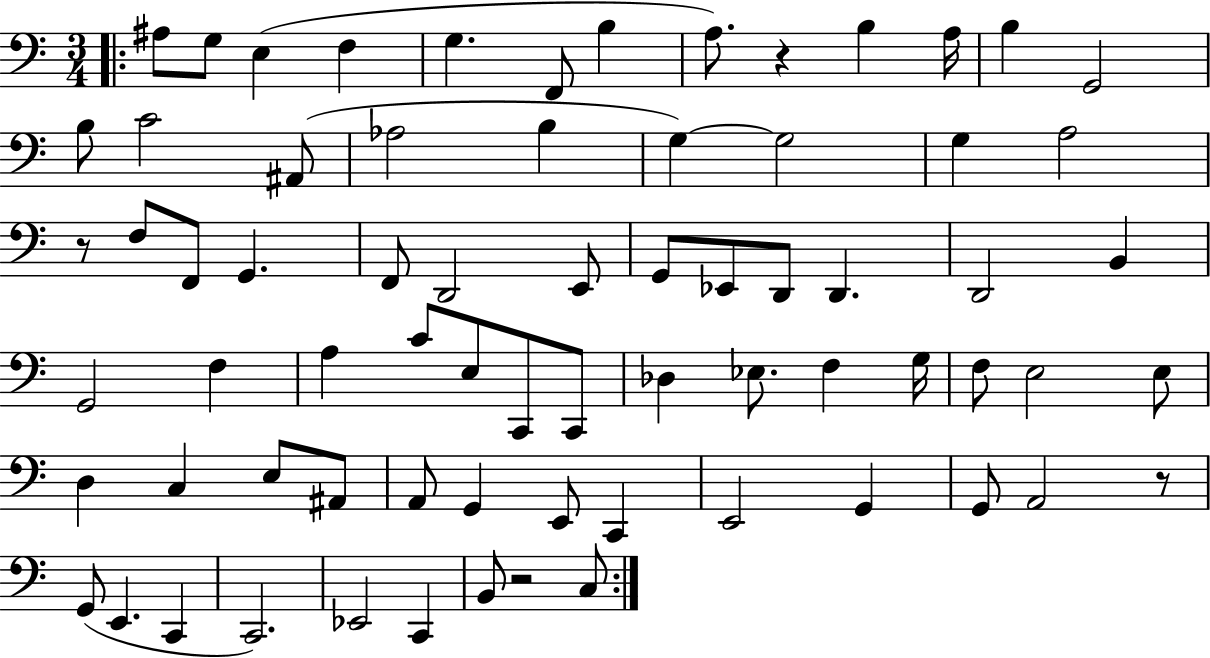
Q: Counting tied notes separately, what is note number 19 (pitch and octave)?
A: G3